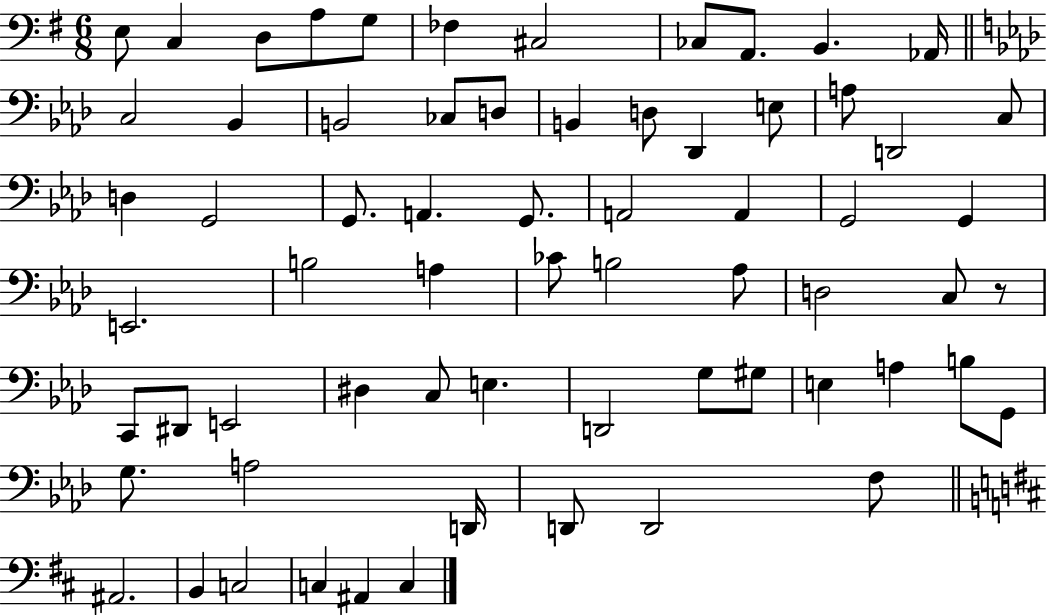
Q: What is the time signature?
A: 6/8